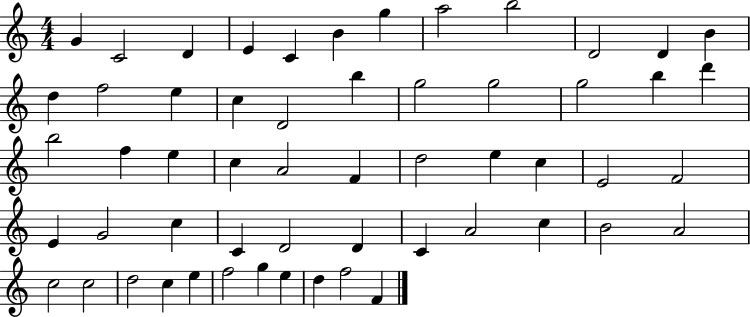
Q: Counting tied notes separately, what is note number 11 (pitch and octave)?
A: D4